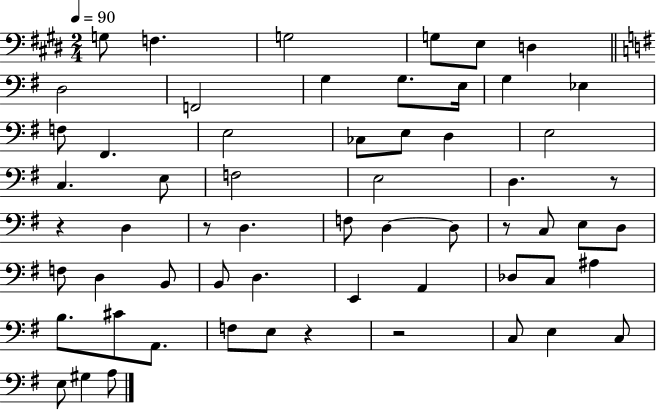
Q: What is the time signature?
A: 2/4